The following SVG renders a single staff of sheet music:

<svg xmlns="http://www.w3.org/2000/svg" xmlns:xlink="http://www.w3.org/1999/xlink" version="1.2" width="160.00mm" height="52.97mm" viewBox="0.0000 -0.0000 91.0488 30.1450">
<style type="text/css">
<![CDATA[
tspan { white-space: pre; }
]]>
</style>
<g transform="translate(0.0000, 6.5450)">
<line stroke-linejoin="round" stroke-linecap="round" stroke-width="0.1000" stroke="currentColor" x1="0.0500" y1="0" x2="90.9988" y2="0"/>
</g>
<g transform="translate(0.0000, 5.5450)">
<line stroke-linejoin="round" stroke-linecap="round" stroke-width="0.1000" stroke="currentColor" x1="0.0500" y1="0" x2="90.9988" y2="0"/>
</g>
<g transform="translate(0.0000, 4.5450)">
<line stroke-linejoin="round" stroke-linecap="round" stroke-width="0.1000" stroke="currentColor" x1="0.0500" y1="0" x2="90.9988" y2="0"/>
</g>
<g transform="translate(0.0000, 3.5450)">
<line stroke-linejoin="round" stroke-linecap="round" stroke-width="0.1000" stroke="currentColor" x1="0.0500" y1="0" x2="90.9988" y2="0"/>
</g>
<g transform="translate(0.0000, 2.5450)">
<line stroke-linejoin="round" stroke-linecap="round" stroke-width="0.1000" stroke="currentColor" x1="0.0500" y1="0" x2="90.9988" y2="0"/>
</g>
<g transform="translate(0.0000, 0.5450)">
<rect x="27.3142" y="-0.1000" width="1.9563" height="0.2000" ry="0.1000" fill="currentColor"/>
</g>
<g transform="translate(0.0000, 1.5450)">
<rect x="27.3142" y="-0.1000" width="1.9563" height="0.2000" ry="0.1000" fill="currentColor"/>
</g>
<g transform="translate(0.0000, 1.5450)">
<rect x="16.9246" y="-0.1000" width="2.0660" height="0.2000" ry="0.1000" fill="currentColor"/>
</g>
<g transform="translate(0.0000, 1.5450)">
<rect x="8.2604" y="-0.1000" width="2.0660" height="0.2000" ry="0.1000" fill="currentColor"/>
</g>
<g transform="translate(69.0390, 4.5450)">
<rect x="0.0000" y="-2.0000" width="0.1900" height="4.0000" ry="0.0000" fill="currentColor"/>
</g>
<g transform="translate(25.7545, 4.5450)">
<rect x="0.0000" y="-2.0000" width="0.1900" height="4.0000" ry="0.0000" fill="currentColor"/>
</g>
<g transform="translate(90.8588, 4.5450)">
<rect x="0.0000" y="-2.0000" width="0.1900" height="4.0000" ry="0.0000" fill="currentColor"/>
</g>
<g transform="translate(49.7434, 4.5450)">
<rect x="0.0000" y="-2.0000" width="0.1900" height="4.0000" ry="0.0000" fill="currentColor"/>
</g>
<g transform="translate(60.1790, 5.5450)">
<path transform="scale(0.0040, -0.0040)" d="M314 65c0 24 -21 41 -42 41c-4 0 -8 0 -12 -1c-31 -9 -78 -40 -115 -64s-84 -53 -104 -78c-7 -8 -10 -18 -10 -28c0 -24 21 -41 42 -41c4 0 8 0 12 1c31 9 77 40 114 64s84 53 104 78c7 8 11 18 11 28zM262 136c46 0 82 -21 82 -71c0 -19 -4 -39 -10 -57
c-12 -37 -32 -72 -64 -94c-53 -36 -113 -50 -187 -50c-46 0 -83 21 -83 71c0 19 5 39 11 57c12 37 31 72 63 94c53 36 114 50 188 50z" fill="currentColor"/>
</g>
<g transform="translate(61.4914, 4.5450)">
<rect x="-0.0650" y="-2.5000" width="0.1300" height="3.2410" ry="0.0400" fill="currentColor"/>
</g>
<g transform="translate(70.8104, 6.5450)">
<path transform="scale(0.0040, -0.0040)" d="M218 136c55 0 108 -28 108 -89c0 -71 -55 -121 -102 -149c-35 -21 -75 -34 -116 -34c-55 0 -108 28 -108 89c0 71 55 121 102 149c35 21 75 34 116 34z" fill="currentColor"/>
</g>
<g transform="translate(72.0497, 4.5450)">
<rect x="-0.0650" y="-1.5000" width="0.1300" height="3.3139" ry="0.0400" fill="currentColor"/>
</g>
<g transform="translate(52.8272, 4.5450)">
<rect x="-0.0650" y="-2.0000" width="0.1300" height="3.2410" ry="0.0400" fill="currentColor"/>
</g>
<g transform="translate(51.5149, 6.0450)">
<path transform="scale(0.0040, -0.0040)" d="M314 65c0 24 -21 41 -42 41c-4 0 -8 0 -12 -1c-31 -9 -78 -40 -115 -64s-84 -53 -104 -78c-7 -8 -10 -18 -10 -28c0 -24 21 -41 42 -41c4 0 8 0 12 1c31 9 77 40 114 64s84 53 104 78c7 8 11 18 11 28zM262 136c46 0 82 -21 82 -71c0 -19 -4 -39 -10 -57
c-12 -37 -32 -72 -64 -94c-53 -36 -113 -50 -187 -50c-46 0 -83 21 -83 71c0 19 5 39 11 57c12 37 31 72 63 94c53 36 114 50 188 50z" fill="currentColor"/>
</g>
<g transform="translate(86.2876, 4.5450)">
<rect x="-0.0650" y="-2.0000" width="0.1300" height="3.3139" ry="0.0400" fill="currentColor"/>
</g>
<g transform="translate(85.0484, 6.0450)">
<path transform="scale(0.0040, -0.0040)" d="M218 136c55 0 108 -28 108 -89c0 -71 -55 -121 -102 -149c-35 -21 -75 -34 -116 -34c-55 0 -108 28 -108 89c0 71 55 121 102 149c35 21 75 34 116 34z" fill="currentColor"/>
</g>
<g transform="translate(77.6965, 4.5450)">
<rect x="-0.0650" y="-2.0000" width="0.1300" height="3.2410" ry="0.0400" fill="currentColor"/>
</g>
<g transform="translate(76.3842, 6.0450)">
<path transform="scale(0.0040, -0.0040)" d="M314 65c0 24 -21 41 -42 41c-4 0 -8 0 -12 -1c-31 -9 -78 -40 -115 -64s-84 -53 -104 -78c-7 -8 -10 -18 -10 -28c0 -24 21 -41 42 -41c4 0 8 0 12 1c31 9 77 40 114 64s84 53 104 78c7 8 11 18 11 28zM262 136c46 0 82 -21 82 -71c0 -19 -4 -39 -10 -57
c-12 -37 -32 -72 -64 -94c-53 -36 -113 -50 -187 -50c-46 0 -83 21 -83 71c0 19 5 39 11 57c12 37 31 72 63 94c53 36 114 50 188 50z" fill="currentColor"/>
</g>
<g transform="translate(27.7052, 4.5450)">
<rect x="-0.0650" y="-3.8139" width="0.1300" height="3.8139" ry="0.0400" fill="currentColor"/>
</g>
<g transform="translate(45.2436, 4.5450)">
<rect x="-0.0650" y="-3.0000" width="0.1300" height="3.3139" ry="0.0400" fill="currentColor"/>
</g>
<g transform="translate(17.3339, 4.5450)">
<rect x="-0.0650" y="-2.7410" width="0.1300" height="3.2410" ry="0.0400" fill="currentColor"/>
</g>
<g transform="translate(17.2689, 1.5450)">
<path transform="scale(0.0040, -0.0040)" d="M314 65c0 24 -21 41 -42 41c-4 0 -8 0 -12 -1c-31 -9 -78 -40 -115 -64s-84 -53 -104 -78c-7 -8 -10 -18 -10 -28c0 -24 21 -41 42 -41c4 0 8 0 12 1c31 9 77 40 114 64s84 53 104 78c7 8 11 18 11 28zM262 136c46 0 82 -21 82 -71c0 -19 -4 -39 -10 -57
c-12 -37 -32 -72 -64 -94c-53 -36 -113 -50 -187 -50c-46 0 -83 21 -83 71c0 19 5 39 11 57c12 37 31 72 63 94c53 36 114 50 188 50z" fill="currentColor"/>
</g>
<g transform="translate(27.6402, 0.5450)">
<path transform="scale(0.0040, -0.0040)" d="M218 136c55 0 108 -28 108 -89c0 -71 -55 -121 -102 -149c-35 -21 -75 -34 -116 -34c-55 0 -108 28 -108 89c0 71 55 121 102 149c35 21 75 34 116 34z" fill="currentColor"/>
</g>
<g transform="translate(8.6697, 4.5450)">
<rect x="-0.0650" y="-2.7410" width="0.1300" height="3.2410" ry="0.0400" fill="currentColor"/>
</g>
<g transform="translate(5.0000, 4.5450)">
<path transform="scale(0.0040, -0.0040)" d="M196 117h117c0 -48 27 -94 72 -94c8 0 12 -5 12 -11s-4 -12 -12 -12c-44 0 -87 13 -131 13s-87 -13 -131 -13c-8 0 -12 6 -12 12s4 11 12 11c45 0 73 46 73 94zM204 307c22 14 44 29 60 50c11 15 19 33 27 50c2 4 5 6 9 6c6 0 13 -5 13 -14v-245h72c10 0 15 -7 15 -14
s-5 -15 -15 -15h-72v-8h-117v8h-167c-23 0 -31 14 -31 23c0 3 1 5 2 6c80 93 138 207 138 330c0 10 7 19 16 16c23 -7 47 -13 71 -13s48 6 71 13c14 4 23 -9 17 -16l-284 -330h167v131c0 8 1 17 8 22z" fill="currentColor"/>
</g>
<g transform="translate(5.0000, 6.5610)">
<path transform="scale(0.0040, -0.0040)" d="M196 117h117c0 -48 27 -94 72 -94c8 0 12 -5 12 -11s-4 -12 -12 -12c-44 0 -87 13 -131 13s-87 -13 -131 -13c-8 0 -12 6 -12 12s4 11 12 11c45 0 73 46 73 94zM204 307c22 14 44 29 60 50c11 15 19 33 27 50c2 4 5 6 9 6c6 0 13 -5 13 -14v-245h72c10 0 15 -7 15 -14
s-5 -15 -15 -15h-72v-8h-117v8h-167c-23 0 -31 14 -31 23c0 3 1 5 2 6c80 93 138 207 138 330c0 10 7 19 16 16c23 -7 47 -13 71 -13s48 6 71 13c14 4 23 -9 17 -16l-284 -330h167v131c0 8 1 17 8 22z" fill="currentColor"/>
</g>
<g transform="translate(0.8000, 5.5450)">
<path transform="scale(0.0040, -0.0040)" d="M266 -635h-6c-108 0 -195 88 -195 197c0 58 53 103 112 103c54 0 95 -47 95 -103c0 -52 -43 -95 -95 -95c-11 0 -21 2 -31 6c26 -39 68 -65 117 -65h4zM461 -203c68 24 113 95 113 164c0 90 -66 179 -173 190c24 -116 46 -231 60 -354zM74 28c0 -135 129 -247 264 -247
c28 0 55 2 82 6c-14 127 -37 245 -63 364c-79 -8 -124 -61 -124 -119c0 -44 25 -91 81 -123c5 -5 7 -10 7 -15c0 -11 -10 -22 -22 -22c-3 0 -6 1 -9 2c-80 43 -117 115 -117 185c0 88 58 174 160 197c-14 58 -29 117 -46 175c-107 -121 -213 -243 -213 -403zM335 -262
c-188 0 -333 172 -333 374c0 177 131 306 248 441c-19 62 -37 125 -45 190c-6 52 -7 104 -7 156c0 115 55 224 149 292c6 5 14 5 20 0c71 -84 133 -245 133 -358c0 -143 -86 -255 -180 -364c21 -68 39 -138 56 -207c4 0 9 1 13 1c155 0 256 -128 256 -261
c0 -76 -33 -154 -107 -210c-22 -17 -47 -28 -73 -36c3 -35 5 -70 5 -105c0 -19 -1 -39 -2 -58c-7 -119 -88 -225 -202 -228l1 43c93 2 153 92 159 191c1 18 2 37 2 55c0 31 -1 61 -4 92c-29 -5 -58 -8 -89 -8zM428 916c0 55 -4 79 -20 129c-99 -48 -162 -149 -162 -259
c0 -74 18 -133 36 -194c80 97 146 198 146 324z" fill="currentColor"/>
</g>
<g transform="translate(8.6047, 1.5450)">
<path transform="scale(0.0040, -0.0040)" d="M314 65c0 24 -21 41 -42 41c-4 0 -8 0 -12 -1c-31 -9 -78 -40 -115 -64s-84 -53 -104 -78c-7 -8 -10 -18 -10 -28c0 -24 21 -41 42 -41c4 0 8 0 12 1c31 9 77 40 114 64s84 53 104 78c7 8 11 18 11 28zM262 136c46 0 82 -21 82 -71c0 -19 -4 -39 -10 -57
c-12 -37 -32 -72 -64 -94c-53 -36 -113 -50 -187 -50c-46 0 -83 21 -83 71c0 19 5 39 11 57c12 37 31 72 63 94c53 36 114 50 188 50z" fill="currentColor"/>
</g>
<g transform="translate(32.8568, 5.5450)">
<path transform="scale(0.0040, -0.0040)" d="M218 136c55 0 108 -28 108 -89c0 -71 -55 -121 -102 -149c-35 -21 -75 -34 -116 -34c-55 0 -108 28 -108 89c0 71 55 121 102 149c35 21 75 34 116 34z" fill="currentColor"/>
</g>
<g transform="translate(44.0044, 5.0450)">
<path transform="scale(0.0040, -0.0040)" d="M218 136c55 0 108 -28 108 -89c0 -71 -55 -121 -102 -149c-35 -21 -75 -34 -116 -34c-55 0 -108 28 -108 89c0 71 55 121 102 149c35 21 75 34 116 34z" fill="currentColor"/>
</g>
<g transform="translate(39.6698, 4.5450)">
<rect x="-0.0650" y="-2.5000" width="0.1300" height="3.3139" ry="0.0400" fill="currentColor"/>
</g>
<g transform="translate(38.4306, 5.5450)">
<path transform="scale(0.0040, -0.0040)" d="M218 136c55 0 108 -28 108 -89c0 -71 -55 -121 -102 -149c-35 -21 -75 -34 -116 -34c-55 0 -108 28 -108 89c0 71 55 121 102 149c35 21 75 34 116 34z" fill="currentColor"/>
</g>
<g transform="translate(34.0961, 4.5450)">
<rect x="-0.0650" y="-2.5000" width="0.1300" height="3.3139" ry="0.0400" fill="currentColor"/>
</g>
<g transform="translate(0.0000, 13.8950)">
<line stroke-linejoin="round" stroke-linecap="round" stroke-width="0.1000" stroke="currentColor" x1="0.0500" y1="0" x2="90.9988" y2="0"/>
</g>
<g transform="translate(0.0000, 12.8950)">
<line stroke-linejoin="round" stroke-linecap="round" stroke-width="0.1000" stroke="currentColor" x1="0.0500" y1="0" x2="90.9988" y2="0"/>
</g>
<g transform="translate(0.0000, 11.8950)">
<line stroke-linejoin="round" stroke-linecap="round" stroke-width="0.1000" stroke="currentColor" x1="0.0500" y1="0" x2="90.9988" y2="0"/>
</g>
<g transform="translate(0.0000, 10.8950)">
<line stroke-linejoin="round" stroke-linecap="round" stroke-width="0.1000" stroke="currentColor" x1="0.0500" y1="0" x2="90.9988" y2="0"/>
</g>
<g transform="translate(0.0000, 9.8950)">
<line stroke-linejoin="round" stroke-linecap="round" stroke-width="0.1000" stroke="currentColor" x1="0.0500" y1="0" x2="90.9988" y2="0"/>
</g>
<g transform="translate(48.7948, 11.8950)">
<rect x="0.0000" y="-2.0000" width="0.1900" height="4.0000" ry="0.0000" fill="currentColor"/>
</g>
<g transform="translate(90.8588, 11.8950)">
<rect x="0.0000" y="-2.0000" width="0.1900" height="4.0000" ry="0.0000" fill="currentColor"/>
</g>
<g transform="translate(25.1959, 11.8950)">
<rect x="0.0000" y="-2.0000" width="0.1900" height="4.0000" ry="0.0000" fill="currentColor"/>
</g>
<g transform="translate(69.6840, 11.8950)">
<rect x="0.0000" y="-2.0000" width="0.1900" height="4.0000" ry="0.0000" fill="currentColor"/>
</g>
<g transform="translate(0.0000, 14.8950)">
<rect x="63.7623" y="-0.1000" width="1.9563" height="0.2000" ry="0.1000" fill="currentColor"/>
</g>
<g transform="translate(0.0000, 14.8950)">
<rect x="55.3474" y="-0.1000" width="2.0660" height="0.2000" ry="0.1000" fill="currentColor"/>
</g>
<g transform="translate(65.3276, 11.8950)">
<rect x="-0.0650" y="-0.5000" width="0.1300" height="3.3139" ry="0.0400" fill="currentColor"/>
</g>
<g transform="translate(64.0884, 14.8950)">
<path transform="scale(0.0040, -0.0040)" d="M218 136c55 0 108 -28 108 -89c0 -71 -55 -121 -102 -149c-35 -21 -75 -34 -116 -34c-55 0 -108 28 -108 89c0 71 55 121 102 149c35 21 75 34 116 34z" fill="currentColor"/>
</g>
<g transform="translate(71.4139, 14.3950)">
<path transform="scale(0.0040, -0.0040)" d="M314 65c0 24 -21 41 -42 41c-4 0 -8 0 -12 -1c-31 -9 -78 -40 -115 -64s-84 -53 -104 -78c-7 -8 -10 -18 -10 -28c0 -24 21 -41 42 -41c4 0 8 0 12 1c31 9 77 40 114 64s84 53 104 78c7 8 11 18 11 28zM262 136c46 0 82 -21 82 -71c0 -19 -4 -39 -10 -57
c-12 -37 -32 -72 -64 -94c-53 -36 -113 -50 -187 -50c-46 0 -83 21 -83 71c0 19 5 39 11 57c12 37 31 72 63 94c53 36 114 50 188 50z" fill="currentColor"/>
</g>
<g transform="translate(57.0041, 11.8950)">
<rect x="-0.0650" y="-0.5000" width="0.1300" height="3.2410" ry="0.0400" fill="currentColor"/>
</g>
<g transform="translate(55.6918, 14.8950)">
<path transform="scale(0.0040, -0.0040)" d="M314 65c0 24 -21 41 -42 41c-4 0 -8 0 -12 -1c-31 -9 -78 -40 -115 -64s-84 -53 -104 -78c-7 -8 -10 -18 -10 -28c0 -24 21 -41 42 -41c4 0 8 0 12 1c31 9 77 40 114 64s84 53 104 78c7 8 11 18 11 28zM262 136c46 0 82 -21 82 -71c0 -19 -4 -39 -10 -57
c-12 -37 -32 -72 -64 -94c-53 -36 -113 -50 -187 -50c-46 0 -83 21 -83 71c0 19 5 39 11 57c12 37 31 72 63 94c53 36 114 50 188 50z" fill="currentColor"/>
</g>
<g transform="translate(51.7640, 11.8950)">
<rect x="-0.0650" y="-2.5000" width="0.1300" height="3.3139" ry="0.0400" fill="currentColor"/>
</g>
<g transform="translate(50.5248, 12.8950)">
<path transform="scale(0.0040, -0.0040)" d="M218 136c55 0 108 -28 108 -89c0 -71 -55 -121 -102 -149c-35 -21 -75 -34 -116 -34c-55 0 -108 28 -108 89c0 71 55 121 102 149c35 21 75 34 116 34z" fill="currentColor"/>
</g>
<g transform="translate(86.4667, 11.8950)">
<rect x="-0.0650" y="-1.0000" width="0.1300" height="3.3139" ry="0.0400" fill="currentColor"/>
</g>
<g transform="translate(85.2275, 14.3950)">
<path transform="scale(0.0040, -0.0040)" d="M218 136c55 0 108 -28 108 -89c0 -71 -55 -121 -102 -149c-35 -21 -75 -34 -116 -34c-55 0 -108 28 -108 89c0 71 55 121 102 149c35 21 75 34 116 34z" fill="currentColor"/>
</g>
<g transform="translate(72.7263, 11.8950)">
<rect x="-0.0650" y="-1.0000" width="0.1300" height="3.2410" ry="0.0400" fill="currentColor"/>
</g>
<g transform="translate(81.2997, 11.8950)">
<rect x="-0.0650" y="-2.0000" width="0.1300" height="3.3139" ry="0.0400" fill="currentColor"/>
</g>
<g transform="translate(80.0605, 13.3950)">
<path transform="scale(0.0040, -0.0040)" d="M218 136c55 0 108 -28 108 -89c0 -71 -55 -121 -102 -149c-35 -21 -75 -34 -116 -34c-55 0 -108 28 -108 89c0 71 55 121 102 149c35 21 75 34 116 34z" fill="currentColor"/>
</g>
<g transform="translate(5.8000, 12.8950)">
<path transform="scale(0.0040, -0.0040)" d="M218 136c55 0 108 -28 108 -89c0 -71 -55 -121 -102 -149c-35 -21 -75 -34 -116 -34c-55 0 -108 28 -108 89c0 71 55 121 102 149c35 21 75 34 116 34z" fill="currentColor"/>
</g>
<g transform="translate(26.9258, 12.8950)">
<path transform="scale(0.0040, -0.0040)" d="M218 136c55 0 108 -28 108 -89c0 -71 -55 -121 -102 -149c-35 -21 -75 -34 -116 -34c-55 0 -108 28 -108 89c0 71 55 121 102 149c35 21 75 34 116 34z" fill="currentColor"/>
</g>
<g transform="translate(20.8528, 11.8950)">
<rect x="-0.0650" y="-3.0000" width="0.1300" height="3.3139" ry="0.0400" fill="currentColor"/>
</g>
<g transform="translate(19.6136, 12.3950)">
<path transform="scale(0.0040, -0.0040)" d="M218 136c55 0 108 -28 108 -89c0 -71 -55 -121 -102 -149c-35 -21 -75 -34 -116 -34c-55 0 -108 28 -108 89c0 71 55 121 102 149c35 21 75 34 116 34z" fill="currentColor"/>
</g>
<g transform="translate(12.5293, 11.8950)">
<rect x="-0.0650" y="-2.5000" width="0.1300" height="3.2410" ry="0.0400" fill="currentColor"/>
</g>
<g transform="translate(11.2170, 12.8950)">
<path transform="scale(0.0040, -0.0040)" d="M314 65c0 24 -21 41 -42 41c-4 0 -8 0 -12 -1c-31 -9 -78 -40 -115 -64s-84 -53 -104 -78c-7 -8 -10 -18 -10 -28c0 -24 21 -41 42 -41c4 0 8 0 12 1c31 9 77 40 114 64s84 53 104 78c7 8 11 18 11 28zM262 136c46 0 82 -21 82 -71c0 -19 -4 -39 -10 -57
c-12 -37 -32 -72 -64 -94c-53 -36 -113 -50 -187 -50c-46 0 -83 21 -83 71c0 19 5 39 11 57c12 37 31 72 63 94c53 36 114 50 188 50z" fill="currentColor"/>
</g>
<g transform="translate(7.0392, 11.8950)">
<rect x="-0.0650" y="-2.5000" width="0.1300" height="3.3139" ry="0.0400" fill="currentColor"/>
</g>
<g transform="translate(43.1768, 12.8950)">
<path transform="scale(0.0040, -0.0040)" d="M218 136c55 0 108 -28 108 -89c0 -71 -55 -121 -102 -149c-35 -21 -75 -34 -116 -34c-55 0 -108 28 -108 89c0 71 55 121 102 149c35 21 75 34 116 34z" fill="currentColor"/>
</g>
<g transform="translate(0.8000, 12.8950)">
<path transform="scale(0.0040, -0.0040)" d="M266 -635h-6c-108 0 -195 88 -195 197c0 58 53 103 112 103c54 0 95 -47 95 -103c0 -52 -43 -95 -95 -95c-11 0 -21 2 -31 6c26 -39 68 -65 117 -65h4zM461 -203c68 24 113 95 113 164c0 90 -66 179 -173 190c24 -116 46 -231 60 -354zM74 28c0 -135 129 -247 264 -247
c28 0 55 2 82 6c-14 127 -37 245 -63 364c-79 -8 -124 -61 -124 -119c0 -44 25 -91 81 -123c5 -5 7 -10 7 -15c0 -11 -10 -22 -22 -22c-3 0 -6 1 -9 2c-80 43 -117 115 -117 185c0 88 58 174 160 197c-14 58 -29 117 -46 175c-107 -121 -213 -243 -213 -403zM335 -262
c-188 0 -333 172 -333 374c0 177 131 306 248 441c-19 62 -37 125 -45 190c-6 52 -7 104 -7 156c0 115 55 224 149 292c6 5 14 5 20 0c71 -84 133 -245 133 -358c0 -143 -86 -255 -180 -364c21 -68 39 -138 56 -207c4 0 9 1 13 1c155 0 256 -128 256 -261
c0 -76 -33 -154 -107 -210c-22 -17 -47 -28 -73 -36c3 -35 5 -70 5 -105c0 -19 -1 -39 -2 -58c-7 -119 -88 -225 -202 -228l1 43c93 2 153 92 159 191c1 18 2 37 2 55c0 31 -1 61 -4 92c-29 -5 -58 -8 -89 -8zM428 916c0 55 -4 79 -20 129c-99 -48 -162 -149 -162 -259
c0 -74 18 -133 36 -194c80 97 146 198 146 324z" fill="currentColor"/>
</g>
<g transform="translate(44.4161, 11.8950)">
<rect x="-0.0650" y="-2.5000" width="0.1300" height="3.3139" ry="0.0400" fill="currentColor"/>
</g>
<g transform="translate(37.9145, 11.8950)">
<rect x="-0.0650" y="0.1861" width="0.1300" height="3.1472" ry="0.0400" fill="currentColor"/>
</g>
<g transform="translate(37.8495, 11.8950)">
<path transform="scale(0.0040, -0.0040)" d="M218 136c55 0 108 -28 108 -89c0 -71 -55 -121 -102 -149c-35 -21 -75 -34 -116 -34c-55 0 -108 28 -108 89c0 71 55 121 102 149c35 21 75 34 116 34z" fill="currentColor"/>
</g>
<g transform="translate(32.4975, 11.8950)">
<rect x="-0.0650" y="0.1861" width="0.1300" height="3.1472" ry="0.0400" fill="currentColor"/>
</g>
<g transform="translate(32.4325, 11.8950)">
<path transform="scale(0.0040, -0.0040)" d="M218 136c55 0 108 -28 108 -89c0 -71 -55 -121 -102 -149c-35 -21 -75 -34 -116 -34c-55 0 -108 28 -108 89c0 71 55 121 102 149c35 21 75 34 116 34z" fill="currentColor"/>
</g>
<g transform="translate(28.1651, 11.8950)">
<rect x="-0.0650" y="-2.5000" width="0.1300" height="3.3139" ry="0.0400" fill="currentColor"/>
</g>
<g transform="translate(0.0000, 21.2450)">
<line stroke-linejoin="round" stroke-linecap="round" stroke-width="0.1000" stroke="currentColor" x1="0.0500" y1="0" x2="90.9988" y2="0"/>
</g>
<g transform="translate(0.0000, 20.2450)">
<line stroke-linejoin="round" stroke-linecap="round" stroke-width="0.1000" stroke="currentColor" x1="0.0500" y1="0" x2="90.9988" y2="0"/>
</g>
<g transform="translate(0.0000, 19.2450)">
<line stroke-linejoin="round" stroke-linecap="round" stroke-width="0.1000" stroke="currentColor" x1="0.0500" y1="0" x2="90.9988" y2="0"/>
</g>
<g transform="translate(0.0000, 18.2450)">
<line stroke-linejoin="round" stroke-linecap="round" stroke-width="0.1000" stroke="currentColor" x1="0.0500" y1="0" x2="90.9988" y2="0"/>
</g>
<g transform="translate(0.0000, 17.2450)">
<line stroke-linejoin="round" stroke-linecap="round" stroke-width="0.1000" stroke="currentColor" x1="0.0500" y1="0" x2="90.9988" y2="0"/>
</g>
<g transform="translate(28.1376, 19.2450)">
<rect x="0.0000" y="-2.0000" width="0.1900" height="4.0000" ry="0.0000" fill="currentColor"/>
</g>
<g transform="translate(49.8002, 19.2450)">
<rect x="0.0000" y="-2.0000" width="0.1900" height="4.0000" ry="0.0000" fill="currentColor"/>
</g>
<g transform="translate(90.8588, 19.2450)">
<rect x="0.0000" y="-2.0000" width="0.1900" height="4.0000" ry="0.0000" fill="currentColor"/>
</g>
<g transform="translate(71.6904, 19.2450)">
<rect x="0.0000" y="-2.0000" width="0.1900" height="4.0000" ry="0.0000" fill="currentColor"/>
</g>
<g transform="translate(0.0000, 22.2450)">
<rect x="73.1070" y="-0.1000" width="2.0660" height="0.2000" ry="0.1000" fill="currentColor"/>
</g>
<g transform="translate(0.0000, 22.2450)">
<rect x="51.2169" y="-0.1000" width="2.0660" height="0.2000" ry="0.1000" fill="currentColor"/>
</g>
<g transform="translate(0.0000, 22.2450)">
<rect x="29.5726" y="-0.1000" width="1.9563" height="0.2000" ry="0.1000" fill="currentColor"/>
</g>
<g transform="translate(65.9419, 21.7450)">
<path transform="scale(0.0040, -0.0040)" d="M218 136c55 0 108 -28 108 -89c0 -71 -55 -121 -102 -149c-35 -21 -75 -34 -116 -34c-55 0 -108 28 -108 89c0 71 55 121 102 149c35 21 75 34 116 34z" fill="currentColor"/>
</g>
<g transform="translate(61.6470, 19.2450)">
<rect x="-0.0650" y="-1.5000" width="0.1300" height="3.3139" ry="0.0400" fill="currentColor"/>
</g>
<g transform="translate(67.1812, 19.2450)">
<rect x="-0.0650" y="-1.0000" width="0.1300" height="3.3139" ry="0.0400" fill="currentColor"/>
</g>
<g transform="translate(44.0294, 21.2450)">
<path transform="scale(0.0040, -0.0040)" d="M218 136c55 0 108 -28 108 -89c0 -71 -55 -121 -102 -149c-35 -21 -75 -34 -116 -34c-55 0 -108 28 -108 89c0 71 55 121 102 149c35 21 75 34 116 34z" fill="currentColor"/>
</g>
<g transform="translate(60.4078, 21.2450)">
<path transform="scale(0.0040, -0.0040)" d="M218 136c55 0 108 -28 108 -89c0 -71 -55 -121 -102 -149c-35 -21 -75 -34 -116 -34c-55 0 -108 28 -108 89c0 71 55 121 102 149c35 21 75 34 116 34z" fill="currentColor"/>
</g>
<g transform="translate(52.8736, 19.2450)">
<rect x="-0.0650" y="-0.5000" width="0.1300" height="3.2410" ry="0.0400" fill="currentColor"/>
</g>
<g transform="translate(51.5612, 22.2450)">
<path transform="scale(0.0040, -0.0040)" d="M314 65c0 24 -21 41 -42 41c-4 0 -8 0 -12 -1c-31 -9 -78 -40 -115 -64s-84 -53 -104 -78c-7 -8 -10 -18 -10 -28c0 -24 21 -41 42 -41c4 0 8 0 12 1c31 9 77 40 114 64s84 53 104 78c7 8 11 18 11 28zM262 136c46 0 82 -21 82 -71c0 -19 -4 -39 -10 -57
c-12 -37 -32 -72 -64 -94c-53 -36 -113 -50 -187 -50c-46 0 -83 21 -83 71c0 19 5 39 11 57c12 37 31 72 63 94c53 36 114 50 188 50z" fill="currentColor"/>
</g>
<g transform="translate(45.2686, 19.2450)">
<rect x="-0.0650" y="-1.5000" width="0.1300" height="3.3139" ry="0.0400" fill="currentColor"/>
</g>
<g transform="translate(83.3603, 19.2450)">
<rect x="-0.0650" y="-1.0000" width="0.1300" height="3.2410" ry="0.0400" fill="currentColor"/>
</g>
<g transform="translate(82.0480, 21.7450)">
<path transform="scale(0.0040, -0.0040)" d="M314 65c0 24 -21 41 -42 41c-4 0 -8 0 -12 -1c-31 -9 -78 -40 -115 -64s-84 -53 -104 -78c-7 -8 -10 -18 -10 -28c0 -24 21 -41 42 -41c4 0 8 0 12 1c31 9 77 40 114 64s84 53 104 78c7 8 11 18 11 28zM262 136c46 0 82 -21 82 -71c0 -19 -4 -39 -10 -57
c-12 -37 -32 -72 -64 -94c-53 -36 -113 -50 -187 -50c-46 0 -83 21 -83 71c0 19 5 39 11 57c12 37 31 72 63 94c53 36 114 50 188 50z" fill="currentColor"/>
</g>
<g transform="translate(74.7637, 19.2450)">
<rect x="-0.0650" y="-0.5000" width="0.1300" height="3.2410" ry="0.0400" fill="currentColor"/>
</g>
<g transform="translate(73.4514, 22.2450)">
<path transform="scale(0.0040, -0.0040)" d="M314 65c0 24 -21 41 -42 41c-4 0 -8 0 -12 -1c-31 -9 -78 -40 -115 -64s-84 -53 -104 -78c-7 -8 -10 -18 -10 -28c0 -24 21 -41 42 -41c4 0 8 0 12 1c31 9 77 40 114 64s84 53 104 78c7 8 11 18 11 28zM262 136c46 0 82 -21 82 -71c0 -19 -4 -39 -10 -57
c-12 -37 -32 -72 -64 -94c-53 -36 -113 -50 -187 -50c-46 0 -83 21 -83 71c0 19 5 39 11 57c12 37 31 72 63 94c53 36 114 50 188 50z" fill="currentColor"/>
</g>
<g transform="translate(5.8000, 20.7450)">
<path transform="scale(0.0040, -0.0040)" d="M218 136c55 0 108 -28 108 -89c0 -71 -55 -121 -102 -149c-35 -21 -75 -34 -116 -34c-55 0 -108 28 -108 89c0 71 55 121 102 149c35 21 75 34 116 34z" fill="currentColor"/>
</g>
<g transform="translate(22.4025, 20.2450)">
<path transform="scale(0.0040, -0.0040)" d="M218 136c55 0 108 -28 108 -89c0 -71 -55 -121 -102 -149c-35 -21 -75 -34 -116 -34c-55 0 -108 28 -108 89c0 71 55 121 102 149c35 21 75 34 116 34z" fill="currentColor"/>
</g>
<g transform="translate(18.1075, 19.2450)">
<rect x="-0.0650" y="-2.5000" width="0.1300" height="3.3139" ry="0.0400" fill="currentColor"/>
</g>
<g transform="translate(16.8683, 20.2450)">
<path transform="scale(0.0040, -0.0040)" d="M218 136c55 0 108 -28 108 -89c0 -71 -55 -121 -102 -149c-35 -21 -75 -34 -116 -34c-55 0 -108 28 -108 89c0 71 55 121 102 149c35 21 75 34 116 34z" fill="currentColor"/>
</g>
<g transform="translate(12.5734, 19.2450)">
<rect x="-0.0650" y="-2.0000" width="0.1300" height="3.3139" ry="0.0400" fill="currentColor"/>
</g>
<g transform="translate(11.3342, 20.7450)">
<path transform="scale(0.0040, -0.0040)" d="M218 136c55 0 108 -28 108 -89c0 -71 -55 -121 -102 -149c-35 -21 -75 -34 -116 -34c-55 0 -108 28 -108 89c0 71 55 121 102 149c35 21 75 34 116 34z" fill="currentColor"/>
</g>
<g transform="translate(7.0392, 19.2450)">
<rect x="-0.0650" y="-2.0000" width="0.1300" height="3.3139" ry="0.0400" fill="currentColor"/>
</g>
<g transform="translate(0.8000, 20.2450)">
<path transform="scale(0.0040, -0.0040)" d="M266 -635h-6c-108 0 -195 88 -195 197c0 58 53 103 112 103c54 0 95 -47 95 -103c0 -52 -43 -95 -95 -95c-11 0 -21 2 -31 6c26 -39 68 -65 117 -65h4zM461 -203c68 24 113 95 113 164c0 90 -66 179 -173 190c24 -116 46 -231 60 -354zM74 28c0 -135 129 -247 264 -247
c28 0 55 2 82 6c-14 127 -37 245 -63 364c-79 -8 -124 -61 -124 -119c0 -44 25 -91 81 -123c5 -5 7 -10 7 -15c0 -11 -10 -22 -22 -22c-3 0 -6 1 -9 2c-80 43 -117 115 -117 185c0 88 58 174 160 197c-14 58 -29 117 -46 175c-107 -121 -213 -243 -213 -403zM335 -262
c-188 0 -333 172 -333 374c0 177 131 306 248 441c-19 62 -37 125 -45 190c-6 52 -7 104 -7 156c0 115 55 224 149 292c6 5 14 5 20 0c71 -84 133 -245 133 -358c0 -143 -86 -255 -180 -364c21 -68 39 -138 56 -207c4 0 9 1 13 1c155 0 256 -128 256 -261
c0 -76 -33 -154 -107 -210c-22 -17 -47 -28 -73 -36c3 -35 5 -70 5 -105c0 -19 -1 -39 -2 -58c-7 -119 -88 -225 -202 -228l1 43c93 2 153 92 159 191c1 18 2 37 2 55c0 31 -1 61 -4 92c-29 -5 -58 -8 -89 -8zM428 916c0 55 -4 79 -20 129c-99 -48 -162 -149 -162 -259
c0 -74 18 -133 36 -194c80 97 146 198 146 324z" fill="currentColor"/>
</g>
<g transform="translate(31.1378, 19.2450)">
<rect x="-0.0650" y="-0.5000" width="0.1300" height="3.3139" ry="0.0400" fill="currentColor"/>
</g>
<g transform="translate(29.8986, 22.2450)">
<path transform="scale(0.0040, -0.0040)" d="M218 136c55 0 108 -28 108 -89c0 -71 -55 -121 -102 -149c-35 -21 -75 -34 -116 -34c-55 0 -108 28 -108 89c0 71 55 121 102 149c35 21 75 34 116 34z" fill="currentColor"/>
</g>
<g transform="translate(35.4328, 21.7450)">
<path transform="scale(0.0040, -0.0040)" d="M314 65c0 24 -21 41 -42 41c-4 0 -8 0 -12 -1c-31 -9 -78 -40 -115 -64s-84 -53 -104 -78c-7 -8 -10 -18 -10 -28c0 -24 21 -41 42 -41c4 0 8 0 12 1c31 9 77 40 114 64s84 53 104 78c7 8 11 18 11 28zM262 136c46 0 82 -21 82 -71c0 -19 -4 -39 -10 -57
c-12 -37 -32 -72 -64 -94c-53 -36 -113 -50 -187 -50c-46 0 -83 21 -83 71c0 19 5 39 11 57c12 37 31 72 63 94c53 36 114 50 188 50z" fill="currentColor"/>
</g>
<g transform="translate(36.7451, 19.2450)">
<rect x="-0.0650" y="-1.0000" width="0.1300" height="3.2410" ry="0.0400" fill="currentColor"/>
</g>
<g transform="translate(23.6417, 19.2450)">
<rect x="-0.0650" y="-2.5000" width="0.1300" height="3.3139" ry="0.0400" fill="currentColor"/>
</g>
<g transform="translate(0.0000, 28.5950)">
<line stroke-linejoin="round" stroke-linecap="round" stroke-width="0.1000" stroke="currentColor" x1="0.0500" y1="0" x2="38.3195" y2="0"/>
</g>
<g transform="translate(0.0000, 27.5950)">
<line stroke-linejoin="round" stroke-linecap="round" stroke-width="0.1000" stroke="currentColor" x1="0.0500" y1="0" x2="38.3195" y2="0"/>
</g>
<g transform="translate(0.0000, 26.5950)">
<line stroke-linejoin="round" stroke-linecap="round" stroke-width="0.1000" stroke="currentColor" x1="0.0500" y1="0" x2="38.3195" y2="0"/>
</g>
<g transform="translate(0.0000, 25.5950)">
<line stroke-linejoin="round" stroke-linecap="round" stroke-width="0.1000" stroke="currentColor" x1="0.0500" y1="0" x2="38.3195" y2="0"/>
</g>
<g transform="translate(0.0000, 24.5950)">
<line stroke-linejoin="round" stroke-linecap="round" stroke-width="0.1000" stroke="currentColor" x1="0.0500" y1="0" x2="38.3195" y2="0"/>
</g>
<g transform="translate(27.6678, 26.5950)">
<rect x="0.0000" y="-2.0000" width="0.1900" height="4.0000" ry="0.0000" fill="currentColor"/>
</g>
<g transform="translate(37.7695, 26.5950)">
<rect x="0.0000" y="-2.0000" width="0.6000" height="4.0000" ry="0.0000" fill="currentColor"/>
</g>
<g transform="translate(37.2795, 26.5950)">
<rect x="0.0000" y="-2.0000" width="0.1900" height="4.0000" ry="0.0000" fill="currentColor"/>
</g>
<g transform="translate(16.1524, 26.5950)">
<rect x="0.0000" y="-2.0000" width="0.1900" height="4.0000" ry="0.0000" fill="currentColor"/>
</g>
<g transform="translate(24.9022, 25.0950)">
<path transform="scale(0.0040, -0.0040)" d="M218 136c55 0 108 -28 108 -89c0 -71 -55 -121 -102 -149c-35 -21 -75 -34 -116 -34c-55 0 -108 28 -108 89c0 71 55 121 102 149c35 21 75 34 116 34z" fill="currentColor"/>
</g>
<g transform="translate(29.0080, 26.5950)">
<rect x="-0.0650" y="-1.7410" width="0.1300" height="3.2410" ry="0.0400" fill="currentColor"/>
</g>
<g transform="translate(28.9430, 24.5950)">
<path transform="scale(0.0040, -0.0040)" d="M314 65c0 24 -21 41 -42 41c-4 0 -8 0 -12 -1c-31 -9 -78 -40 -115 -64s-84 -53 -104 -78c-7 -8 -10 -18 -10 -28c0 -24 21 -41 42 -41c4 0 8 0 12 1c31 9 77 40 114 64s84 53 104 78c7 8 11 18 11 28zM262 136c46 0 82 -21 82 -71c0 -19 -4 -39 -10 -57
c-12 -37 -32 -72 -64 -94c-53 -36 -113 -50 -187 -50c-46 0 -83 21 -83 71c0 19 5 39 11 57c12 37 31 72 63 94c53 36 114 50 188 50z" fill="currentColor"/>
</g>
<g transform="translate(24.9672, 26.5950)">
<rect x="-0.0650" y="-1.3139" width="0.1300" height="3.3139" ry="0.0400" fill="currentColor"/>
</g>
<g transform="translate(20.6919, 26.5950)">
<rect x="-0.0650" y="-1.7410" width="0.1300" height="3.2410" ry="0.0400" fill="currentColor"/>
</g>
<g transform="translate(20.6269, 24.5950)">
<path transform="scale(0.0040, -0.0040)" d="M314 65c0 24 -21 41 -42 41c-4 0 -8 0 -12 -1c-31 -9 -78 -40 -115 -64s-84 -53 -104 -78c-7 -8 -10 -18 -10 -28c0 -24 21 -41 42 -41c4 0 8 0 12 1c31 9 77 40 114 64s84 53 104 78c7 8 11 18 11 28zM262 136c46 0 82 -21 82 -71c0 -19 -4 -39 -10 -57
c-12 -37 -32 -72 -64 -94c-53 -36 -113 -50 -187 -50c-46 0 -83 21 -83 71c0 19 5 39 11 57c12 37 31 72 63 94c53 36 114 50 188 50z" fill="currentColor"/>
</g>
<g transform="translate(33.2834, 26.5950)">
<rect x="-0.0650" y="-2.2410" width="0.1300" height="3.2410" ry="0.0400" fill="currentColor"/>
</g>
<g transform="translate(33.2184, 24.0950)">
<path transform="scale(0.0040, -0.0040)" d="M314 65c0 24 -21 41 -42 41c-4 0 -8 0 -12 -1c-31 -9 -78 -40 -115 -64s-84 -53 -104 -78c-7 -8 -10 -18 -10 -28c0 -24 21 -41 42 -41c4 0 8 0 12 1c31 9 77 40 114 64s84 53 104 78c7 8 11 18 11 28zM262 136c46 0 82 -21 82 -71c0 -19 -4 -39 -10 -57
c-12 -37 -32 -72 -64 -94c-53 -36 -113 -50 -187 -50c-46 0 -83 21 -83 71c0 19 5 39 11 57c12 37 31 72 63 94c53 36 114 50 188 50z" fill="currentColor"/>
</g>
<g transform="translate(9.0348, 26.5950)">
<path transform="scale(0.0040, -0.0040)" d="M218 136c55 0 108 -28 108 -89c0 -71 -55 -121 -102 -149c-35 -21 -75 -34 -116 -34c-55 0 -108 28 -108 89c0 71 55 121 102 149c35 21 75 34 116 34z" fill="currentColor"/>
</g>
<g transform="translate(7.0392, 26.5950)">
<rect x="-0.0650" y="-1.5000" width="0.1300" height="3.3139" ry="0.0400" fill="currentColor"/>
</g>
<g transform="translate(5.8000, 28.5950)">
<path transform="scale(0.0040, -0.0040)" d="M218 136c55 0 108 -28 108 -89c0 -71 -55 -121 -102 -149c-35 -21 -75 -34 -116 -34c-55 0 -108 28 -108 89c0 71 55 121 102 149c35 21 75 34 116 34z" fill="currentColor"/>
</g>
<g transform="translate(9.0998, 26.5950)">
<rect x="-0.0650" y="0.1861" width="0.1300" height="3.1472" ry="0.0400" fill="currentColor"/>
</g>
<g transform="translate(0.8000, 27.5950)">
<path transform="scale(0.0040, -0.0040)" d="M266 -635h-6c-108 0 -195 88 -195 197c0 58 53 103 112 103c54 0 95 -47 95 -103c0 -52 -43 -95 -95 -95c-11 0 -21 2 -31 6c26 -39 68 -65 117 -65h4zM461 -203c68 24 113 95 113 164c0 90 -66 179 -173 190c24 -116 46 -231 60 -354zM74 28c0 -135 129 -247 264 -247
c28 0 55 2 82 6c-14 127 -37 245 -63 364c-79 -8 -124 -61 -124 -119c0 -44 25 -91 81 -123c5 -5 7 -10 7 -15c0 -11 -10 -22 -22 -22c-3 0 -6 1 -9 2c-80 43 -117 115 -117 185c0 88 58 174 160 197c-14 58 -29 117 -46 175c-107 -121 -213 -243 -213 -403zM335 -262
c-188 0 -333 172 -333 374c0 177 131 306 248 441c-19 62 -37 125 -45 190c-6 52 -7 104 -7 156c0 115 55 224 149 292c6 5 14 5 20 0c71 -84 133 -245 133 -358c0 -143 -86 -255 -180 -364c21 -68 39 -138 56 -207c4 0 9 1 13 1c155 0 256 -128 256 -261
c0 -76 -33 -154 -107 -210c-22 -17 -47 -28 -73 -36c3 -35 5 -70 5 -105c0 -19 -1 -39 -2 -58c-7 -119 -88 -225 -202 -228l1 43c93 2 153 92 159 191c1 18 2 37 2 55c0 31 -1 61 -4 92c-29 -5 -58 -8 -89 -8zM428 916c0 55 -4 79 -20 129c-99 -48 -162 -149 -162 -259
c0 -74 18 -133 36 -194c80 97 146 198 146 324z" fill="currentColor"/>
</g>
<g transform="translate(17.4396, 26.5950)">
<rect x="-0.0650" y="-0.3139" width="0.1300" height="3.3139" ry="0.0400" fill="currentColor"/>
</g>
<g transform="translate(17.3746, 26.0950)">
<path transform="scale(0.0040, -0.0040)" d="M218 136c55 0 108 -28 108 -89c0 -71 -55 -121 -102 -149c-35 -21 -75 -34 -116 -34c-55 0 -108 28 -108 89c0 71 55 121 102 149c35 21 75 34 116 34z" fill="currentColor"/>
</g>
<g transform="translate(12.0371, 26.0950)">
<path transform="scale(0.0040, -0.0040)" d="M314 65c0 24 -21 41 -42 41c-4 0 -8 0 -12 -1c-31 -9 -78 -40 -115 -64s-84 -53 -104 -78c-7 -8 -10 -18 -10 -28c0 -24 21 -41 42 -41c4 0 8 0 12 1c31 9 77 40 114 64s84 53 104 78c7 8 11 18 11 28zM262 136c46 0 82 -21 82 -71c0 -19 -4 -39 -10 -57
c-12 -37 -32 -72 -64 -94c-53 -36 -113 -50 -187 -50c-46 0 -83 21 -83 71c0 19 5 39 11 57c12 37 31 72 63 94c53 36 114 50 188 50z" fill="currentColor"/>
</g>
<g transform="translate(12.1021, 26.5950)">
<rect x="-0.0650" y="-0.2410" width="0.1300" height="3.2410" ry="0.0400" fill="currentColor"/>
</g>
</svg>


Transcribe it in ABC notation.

X:1
T:
M:4/4
L:1/8
K:C
a4 a4 | c'2 G2 G2 A2 | F4 G4 | E2 F4 F2 |
G2 G4 A2 | G2 B2 B2 G2 | G2 C4 C2 | D4 F2 D2 |
F2 F2 G2 G2 | C2 D4 E2 | C4 E2 D2 | C4 D4 |
E2 B2 c4 | c2 f4 e2 | f4 g4 |]